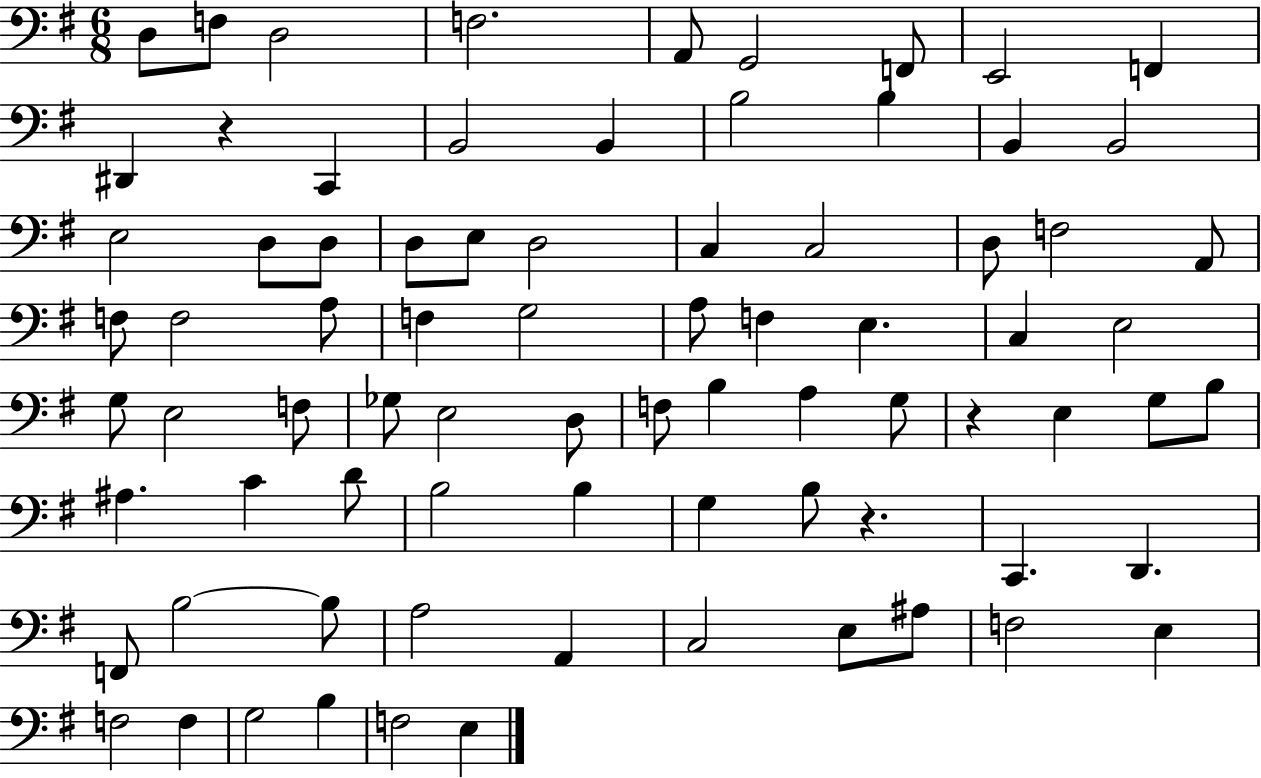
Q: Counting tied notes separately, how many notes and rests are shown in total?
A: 79